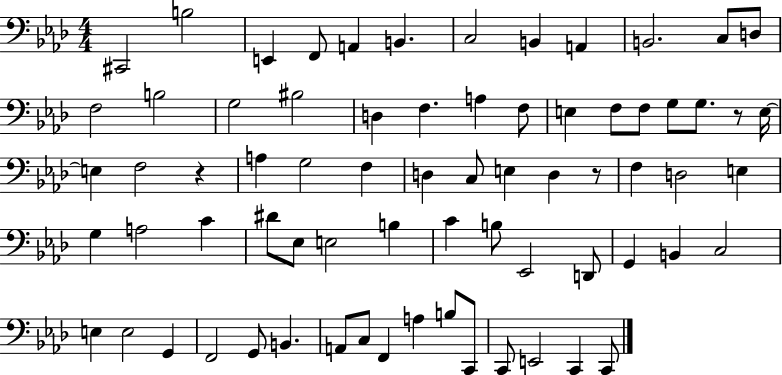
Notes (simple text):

C#2/h B3/h E2/q F2/e A2/q B2/q. C3/h B2/q A2/q B2/h. C3/e D3/e F3/h B3/h G3/h B#3/h D3/q F3/q. A3/q F3/e E3/q F3/e F3/e G3/e G3/e. R/e E3/s E3/q F3/h R/q A3/q G3/h F3/q D3/q C3/e E3/q D3/q R/e F3/q D3/h E3/q G3/q A3/h C4/q D#4/e Eb3/e E3/h B3/q C4/q B3/e Eb2/h D2/e G2/q B2/q C3/h E3/q E3/h G2/q F2/h G2/e B2/q. A2/e C3/e F2/q A3/q B3/e C2/e C2/e E2/h C2/q C2/e